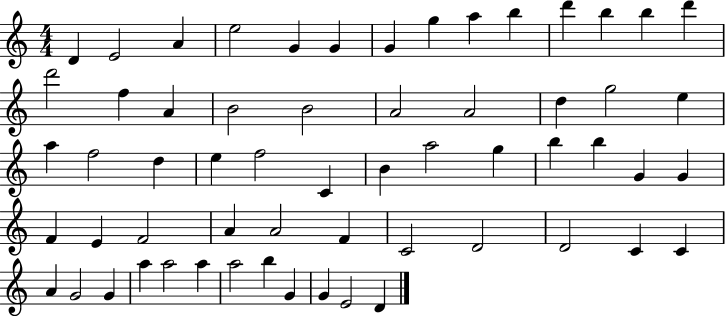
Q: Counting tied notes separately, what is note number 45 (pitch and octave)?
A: D4